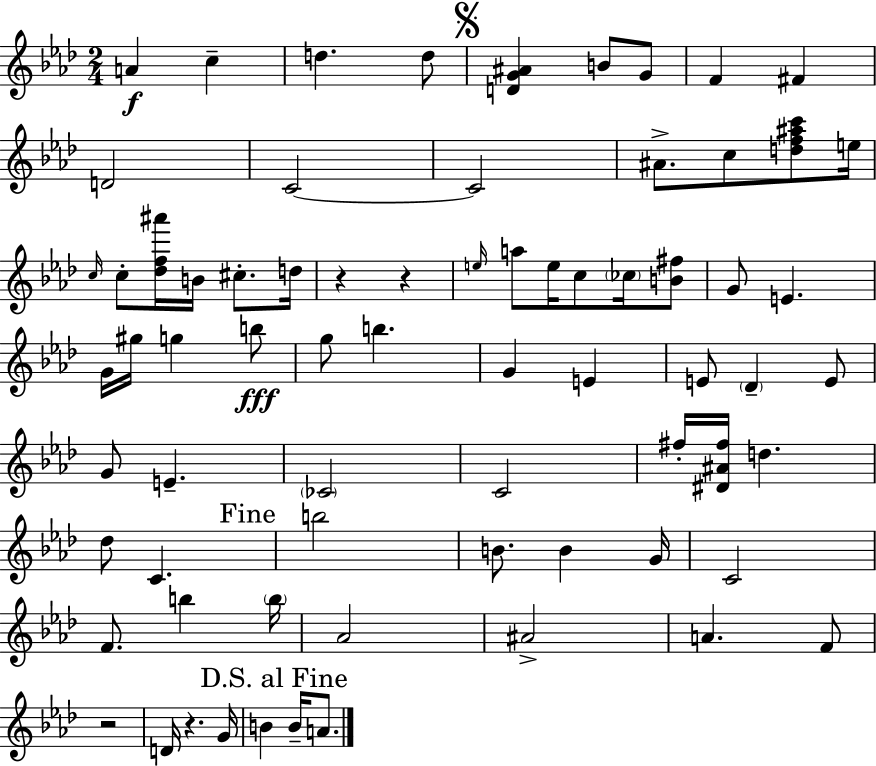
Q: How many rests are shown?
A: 4